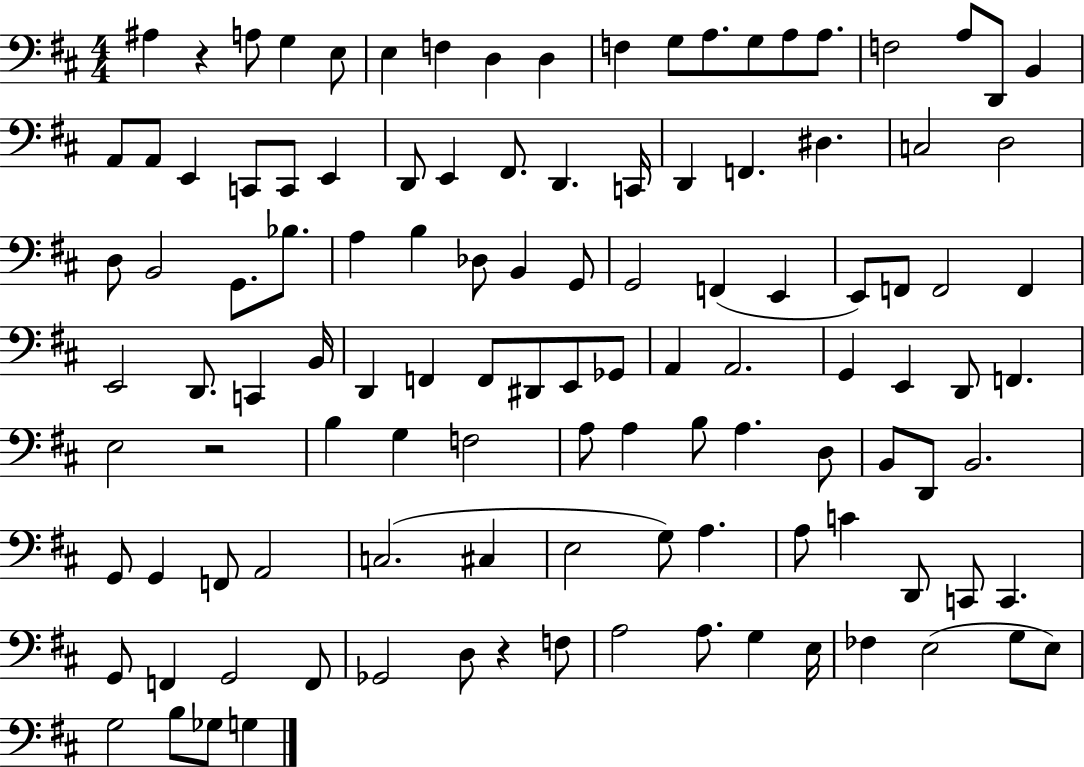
X:1
T:
M:4/4
L:1/8
K:D clef=bass
^A,2 z2 =A, G,2 E, | E,2 =F,2 D,2 D,2 | =F,2 G, A,3/2 G, A, A,3/2 | =F,4 A, D,, B,,2 |
A,, A,, E,,2 =C,, =C,, E,,2 | D,, E,,2 F,,3/2 D,,3 =C,,/2 | D,,2 =F,,3 ^D,3 | =C,4 D,4 |
D, B,,4 G,,3/2 _B,3/2 | A,2 B,2 _D, B,,2 G,, | G,,4 (=F,,2 E,,2 | E,,) =F,, =F,,4 =F,,2 |
E,,4 D,,3/2 =C,,2 B,,/2 | D,,2 =F,,2 =F,, ^D,, E,, _G,, | A,,2 A,,6 | G,,2 E,,2 D,, =F,,3 |
E,4 z4 | B,2 G,2 =F,4 | A, A,2 B, A,3 D, | B,, D,, B,,6 |
G,, G,,2 =F,, A,,4 | (=C,6 ^C,2 | E,4 G,) A,3 | A, =C2 D,, =C,, =C,,3 |
G,, =F,,2 G,,4 =F,, | _G,,4 D, z2 =F, | A,4 A,3/2 G,2 E,/2 | _F,2 (E,4 G, E,) |
G,4 B, _G, =G,2 |]